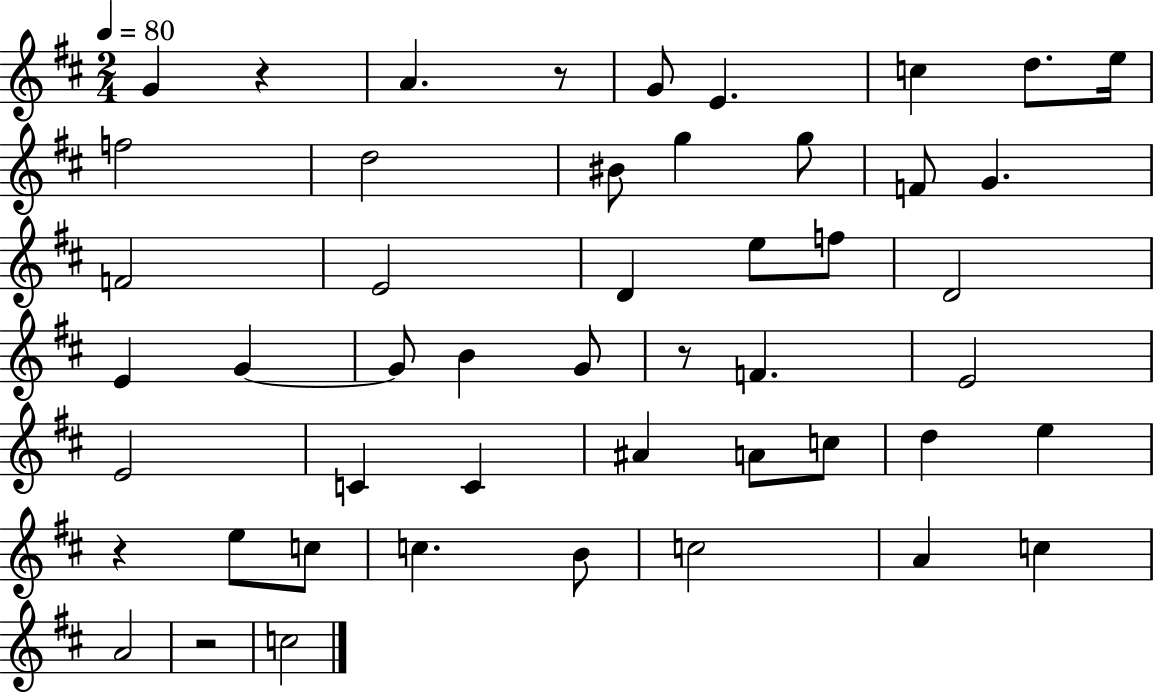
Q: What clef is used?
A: treble